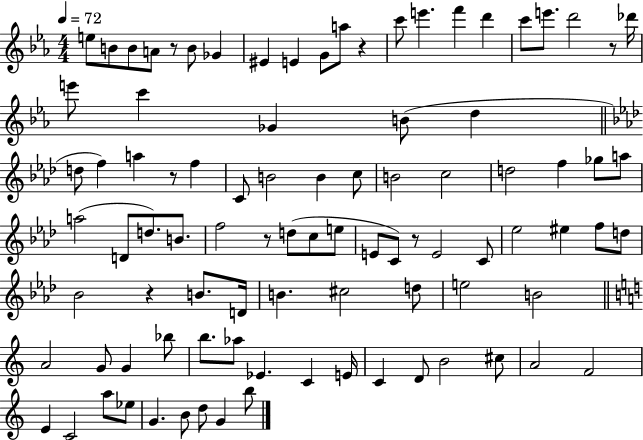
E5/e B4/e B4/e A4/e R/e B4/e Gb4/q E#4/q E4/q G4/e A5/e R/q C6/e E6/q. F6/q D6/q C6/e E6/e. D6/h R/e Db6/s E6/e C6/q Gb4/q B4/e D5/q D5/e F5/q A5/q R/e F5/q C4/e B4/h B4/q C5/e B4/h C5/h D5/h F5/q Gb5/e A5/e A5/h D4/e D5/e. B4/e. F5/h R/e D5/e C5/e E5/e E4/e C4/e R/e E4/h C4/e Eb5/h E#5/q F5/e D5/e Bb4/h R/q B4/e. D4/s B4/q. C#5/h D5/e E5/h B4/h A4/h G4/e G4/q Bb5/e B5/e. Ab5/e Eb4/q. C4/q E4/s C4/q D4/e B4/h C#5/e A4/h F4/h E4/q C4/h A5/e Eb5/e G4/q. B4/e D5/e G4/q B5/e